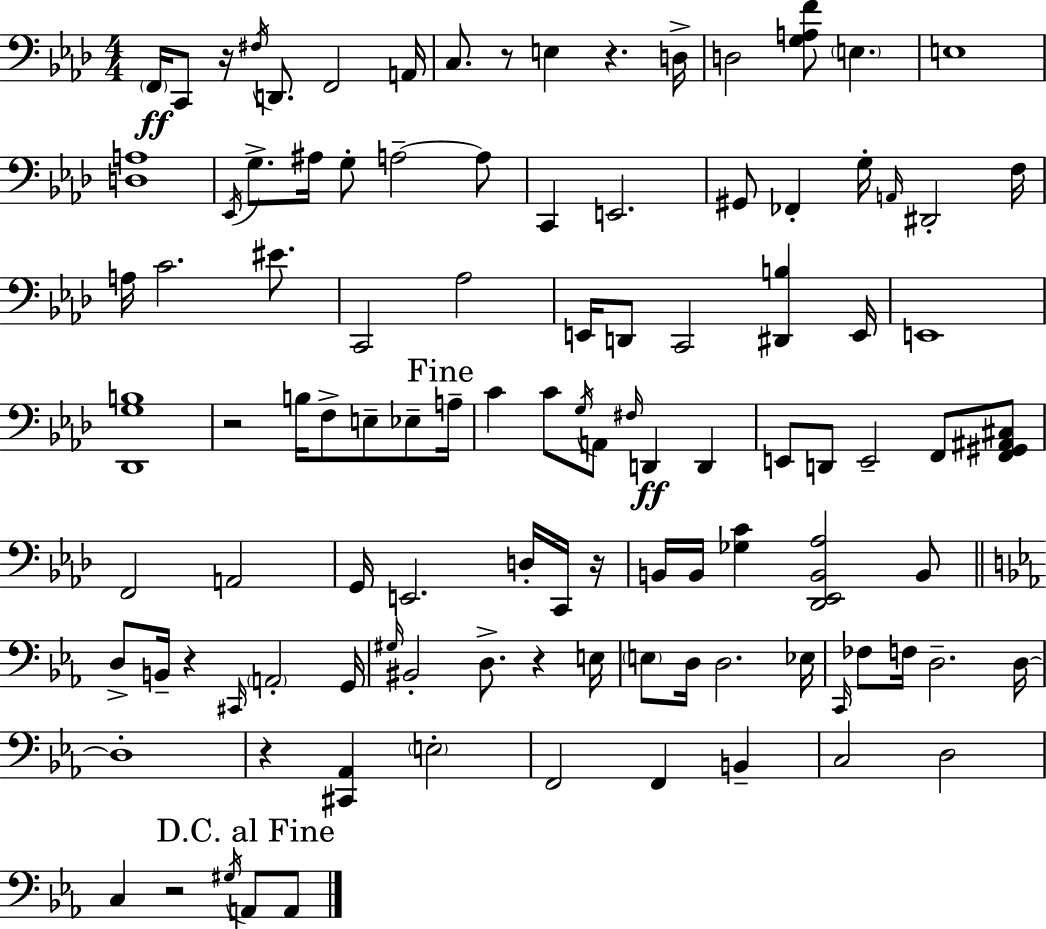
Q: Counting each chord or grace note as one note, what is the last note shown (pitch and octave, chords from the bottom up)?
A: A2